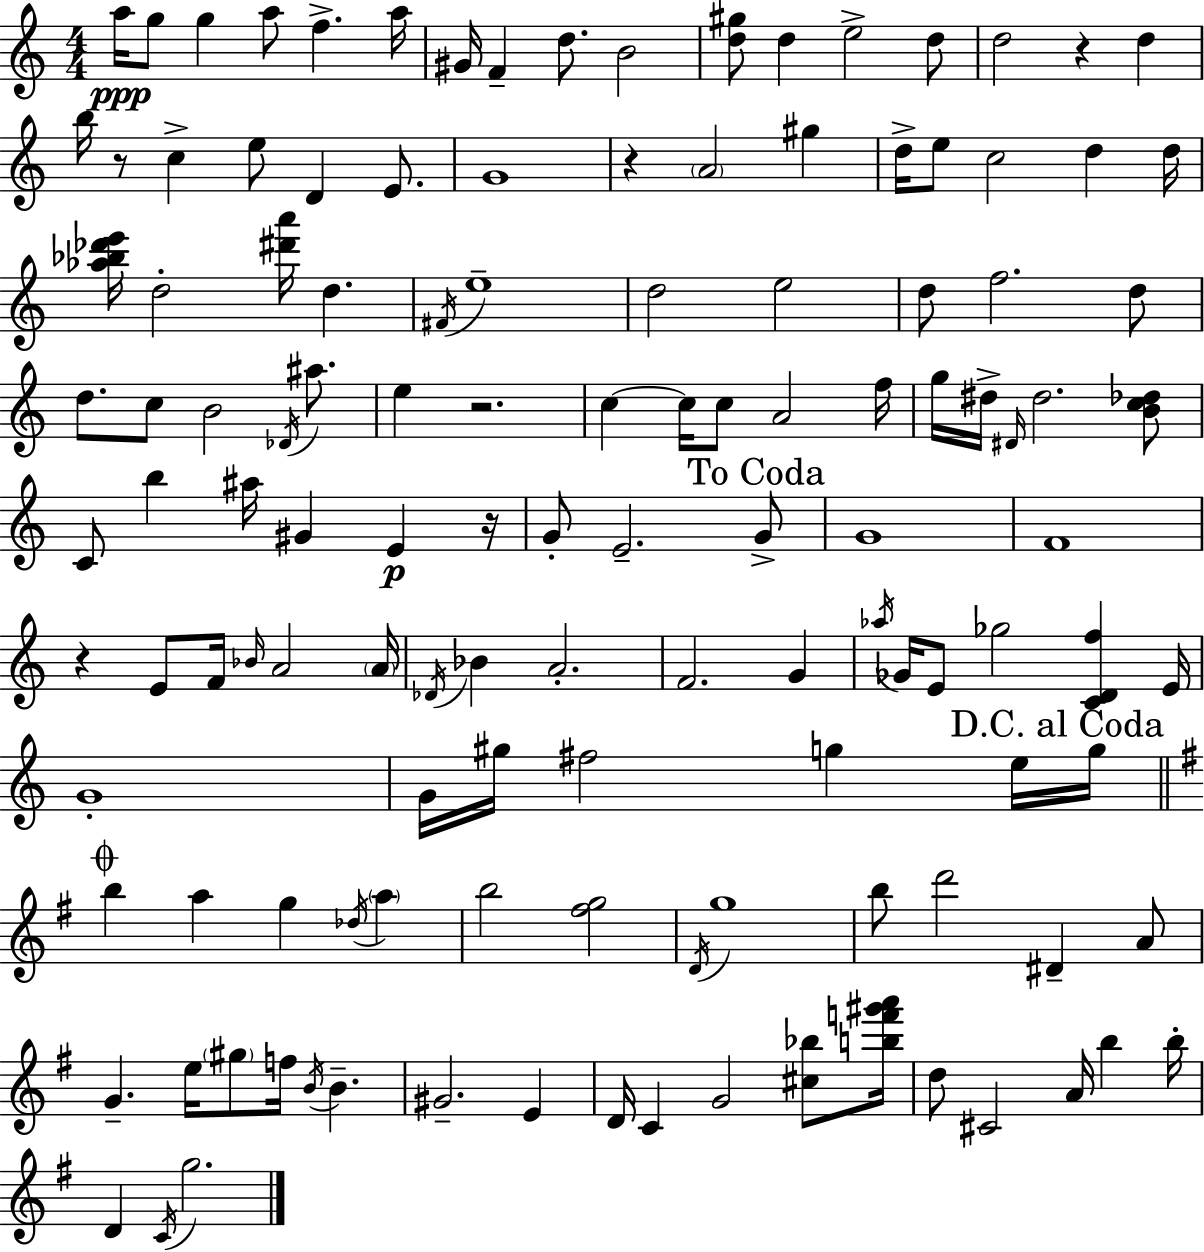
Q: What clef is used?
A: treble